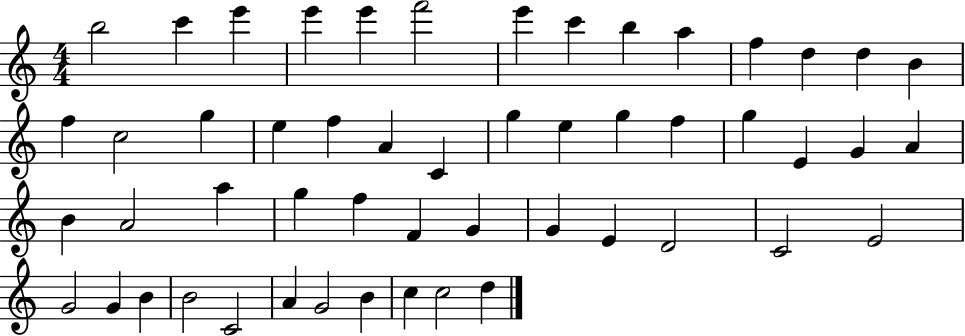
{
  \clef treble
  \numericTimeSignature
  \time 4/4
  \key c \major
  b''2 c'''4 e'''4 | e'''4 e'''4 f'''2 | e'''4 c'''4 b''4 a''4 | f''4 d''4 d''4 b'4 | \break f''4 c''2 g''4 | e''4 f''4 a'4 c'4 | g''4 e''4 g''4 f''4 | g''4 e'4 g'4 a'4 | \break b'4 a'2 a''4 | g''4 f''4 f'4 g'4 | g'4 e'4 d'2 | c'2 e'2 | \break g'2 g'4 b'4 | b'2 c'2 | a'4 g'2 b'4 | c''4 c''2 d''4 | \break \bar "|."
}